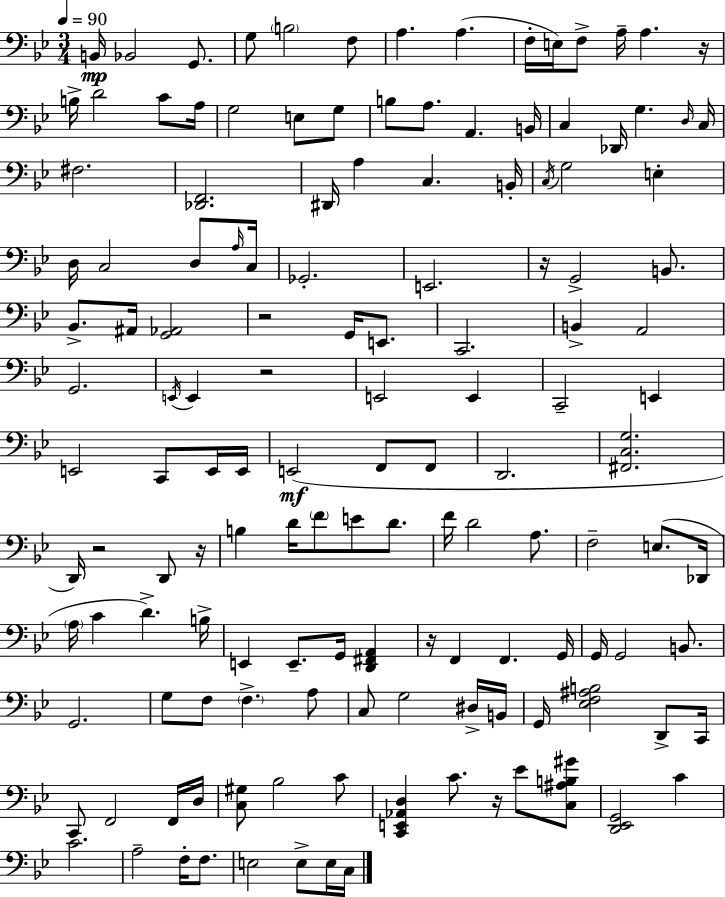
{
  \clef bass
  \numericTimeSignature
  \time 3/4
  \key g \minor
  \tempo 4 = 90
  b,16\mp bes,2 g,8. | g8 \parenthesize b2 f8 | a4. a4.( | f16-. e16) f8-> a16-- a4. r16 | \break b16-> d'2 c'8 a16 | g2 e8 g8 | b8 a8. a,4. b,16 | c4 des,16 g4. \grace { d16 } c16 | \break fis2. | <des, f,>2. | dis,16 a4 c4. b,16-. | \acciaccatura { c16 } g2 e4-. | \break d16 c2 d8 \grace { a16 } c16 | ges,2.-. | e,2. | r16 g,2-> b,8. | \break bes,8.-> ais,16 <g, aes,>2 | r2 g,16 e,8. | c,2. | b,4-> a,2 | \break g,2. | \acciaccatura { e,16 } e,4 r2 | e,2 e,4 | c,2-- e,4 | \break e,2 c,8 e,16 e,16 | e,2(\mf f,8 f,8 | d,2. | <fis, c g>2. | \break d,16) r2 d,8 r16 | b4 d'16 \parenthesize f'8 e'8 d'8. | f'16 d'2 a8. | f2-- e8.( des,16 | \break \parenthesize a16 c'4 d'4.->) b16-> | e,4 e,8.-- g,16 <d, fis, a,>4 | r16 f,4 f,4. g,16 | g,16 g,2 b,8. | \break g,2. | g8 f8 \parenthesize f4.-> a8 | c8 g2 dis16-> b,16 | g,16 <ees f ais b>2 d,8-> c,16 | \break c,8 f,2 f,16 d16 | <c gis>8 bes2 c'8 | <c, e, aes, d>4 c'8. r16 ees'8 <c ais b gis'>8 | <d, ees, g,>2 c'4 | \break c'2. | a2-- f16-. f8. | e2 e8-> e16 c16 | \bar "|."
}